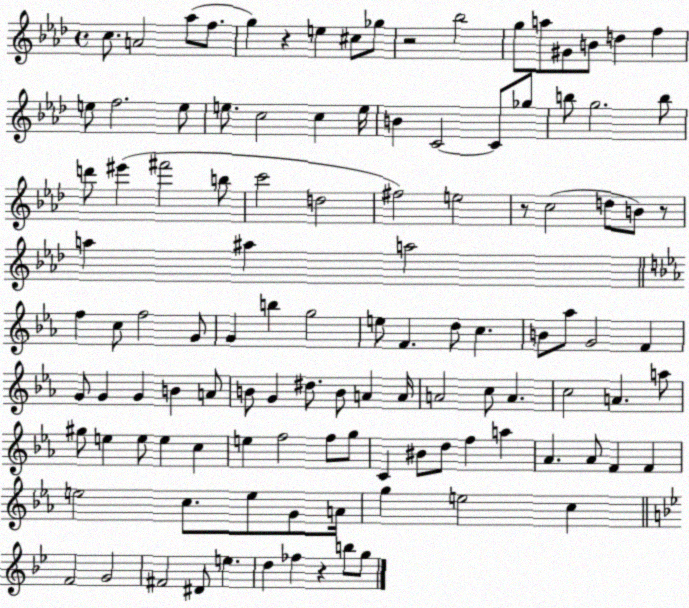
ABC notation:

X:1
T:
M:C
L:1/8
K:Ab
c3/2 =A4 (_a f3/2 | g2) z2 =e2 ^c _g | z4 b4 | g =a ^G =B =d2 f2 |
=e f6 =e | =e3/2 c4 c2 =e/2 | =B2 C4- C _g | =b g6 =b |
=d' (^e'2 ^f'4 =b | c'4 =d4 | ^f4) =e4 | z (c4 =d =B) z |
=a2 ^a2 =a4 ||
K:Cm
f2 c f4 G | G2 =b2 g4 | =e F3 d c3 | =B a G4 F2 |
G G2 G2 =B2 =A | =B G2 ^d3/2 =B =A2 =A/2 | =A4 c =A3 | c4 =A3 =a |
^g =e2 =e =e2 c2 | =e2 f4 f g | C2 ^B d f2 =a2 | A3 A F2 F2 |
=e4 c3/2 =e G =A/2 | g2 =e4 c2 ||
K:Gm
F4 G4 | ^F4 ^D =e3 | d2 _f2 z2 =b g |]